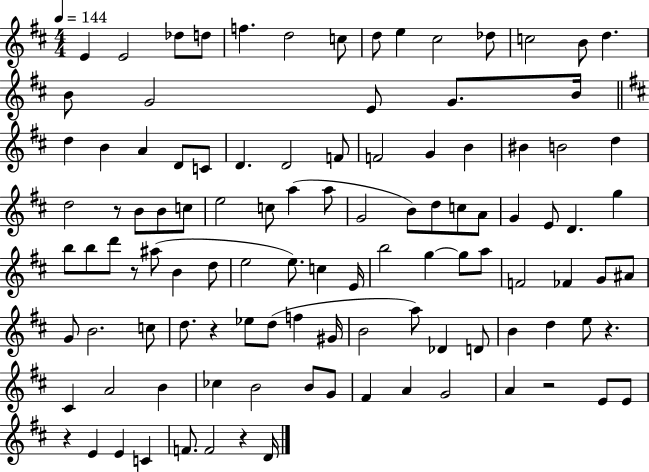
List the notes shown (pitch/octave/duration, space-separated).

E4/q E4/h Db5/e D5/e F5/q. D5/h C5/e D5/e E5/q C#5/h Db5/e C5/h B4/e D5/q. B4/e G4/h E4/e G4/e. B4/s D5/q B4/q A4/q D4/e C4/e D4/q. D4/h F4/e F4/h G4/q B4/q B#4/q B4/h D5/q D5/h R/e B4/e B4/e C5/e E5/h C5/e A5/q A5/e G4/h B4/e D5/e C5/e A4/e G4/q E4/e D4/q. G5/q B5/e B5/e D6/e R/e A#5/e B4/q D5/e E5/h E5/e. C5/q E4/s B5/h G5/q G5/e A5/e F4/h Fb4/q G4/e A#4/e G4/e B4/h. C5/e D5/e. R/q Eb5/e D5/e F5/q G#4/s B4/h A5/e Db4/q D4/e B4/q D5/q E5/e R/q. C#4/q A4/h B4/q Cb5/q B4/h B4/e G4/e F#4/q A4/q G4/h A4/q R/h E4/e E4/e R/q E4/q E4/q C4/q F4/e. F4/h R/q D4/s